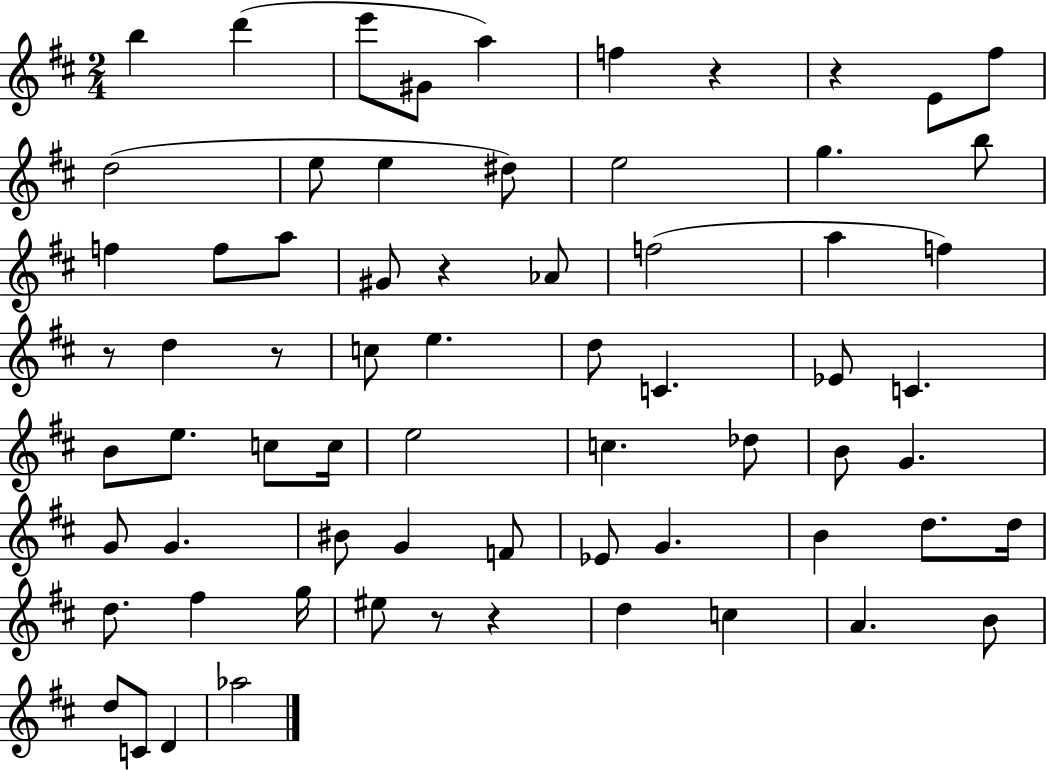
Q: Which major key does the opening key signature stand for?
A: D major